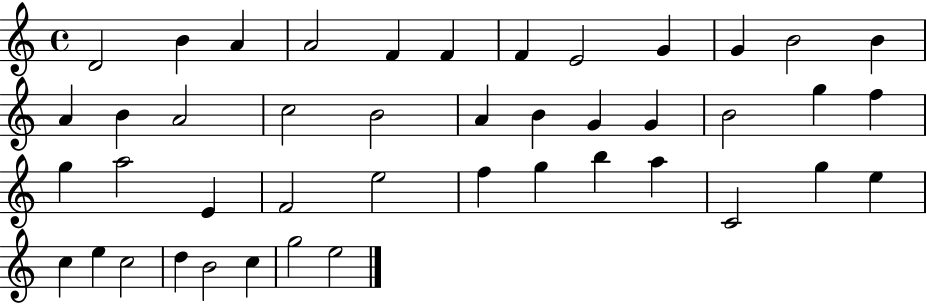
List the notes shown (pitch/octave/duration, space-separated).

D4/h B4/q A4/q A4/h F4/q F4/q F4/q E4/h G4/q G4/q B4/h B4/q A4/q B4/q A4/h C5/h B4/h A4/q B4/q G4/q G4/q B4/h G5/q F5/q G5/q A5/h E4/q F4/h E5/h F5/q G5/q B5/q A5/q C4/h G5/q E5/q C5/q E5/q C5/h D5/q B4/h C5/q G5/h E5/h